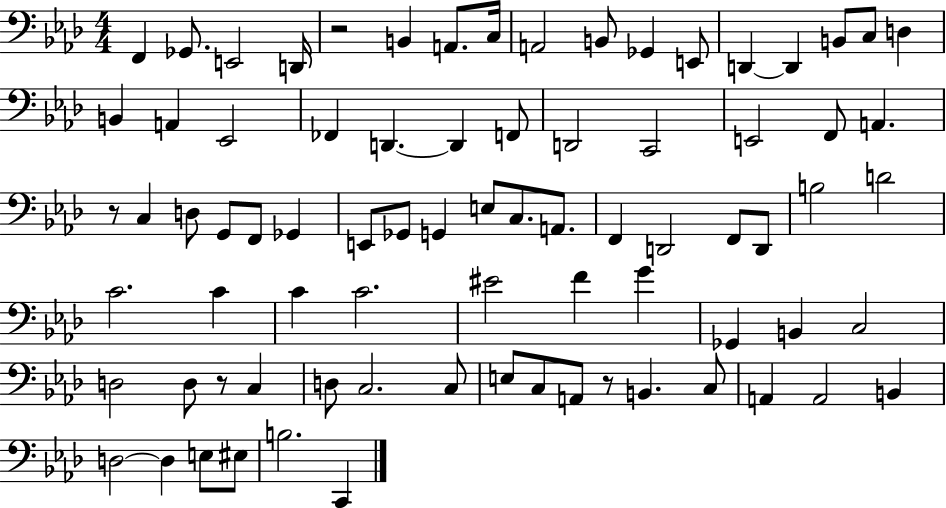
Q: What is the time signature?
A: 4/4